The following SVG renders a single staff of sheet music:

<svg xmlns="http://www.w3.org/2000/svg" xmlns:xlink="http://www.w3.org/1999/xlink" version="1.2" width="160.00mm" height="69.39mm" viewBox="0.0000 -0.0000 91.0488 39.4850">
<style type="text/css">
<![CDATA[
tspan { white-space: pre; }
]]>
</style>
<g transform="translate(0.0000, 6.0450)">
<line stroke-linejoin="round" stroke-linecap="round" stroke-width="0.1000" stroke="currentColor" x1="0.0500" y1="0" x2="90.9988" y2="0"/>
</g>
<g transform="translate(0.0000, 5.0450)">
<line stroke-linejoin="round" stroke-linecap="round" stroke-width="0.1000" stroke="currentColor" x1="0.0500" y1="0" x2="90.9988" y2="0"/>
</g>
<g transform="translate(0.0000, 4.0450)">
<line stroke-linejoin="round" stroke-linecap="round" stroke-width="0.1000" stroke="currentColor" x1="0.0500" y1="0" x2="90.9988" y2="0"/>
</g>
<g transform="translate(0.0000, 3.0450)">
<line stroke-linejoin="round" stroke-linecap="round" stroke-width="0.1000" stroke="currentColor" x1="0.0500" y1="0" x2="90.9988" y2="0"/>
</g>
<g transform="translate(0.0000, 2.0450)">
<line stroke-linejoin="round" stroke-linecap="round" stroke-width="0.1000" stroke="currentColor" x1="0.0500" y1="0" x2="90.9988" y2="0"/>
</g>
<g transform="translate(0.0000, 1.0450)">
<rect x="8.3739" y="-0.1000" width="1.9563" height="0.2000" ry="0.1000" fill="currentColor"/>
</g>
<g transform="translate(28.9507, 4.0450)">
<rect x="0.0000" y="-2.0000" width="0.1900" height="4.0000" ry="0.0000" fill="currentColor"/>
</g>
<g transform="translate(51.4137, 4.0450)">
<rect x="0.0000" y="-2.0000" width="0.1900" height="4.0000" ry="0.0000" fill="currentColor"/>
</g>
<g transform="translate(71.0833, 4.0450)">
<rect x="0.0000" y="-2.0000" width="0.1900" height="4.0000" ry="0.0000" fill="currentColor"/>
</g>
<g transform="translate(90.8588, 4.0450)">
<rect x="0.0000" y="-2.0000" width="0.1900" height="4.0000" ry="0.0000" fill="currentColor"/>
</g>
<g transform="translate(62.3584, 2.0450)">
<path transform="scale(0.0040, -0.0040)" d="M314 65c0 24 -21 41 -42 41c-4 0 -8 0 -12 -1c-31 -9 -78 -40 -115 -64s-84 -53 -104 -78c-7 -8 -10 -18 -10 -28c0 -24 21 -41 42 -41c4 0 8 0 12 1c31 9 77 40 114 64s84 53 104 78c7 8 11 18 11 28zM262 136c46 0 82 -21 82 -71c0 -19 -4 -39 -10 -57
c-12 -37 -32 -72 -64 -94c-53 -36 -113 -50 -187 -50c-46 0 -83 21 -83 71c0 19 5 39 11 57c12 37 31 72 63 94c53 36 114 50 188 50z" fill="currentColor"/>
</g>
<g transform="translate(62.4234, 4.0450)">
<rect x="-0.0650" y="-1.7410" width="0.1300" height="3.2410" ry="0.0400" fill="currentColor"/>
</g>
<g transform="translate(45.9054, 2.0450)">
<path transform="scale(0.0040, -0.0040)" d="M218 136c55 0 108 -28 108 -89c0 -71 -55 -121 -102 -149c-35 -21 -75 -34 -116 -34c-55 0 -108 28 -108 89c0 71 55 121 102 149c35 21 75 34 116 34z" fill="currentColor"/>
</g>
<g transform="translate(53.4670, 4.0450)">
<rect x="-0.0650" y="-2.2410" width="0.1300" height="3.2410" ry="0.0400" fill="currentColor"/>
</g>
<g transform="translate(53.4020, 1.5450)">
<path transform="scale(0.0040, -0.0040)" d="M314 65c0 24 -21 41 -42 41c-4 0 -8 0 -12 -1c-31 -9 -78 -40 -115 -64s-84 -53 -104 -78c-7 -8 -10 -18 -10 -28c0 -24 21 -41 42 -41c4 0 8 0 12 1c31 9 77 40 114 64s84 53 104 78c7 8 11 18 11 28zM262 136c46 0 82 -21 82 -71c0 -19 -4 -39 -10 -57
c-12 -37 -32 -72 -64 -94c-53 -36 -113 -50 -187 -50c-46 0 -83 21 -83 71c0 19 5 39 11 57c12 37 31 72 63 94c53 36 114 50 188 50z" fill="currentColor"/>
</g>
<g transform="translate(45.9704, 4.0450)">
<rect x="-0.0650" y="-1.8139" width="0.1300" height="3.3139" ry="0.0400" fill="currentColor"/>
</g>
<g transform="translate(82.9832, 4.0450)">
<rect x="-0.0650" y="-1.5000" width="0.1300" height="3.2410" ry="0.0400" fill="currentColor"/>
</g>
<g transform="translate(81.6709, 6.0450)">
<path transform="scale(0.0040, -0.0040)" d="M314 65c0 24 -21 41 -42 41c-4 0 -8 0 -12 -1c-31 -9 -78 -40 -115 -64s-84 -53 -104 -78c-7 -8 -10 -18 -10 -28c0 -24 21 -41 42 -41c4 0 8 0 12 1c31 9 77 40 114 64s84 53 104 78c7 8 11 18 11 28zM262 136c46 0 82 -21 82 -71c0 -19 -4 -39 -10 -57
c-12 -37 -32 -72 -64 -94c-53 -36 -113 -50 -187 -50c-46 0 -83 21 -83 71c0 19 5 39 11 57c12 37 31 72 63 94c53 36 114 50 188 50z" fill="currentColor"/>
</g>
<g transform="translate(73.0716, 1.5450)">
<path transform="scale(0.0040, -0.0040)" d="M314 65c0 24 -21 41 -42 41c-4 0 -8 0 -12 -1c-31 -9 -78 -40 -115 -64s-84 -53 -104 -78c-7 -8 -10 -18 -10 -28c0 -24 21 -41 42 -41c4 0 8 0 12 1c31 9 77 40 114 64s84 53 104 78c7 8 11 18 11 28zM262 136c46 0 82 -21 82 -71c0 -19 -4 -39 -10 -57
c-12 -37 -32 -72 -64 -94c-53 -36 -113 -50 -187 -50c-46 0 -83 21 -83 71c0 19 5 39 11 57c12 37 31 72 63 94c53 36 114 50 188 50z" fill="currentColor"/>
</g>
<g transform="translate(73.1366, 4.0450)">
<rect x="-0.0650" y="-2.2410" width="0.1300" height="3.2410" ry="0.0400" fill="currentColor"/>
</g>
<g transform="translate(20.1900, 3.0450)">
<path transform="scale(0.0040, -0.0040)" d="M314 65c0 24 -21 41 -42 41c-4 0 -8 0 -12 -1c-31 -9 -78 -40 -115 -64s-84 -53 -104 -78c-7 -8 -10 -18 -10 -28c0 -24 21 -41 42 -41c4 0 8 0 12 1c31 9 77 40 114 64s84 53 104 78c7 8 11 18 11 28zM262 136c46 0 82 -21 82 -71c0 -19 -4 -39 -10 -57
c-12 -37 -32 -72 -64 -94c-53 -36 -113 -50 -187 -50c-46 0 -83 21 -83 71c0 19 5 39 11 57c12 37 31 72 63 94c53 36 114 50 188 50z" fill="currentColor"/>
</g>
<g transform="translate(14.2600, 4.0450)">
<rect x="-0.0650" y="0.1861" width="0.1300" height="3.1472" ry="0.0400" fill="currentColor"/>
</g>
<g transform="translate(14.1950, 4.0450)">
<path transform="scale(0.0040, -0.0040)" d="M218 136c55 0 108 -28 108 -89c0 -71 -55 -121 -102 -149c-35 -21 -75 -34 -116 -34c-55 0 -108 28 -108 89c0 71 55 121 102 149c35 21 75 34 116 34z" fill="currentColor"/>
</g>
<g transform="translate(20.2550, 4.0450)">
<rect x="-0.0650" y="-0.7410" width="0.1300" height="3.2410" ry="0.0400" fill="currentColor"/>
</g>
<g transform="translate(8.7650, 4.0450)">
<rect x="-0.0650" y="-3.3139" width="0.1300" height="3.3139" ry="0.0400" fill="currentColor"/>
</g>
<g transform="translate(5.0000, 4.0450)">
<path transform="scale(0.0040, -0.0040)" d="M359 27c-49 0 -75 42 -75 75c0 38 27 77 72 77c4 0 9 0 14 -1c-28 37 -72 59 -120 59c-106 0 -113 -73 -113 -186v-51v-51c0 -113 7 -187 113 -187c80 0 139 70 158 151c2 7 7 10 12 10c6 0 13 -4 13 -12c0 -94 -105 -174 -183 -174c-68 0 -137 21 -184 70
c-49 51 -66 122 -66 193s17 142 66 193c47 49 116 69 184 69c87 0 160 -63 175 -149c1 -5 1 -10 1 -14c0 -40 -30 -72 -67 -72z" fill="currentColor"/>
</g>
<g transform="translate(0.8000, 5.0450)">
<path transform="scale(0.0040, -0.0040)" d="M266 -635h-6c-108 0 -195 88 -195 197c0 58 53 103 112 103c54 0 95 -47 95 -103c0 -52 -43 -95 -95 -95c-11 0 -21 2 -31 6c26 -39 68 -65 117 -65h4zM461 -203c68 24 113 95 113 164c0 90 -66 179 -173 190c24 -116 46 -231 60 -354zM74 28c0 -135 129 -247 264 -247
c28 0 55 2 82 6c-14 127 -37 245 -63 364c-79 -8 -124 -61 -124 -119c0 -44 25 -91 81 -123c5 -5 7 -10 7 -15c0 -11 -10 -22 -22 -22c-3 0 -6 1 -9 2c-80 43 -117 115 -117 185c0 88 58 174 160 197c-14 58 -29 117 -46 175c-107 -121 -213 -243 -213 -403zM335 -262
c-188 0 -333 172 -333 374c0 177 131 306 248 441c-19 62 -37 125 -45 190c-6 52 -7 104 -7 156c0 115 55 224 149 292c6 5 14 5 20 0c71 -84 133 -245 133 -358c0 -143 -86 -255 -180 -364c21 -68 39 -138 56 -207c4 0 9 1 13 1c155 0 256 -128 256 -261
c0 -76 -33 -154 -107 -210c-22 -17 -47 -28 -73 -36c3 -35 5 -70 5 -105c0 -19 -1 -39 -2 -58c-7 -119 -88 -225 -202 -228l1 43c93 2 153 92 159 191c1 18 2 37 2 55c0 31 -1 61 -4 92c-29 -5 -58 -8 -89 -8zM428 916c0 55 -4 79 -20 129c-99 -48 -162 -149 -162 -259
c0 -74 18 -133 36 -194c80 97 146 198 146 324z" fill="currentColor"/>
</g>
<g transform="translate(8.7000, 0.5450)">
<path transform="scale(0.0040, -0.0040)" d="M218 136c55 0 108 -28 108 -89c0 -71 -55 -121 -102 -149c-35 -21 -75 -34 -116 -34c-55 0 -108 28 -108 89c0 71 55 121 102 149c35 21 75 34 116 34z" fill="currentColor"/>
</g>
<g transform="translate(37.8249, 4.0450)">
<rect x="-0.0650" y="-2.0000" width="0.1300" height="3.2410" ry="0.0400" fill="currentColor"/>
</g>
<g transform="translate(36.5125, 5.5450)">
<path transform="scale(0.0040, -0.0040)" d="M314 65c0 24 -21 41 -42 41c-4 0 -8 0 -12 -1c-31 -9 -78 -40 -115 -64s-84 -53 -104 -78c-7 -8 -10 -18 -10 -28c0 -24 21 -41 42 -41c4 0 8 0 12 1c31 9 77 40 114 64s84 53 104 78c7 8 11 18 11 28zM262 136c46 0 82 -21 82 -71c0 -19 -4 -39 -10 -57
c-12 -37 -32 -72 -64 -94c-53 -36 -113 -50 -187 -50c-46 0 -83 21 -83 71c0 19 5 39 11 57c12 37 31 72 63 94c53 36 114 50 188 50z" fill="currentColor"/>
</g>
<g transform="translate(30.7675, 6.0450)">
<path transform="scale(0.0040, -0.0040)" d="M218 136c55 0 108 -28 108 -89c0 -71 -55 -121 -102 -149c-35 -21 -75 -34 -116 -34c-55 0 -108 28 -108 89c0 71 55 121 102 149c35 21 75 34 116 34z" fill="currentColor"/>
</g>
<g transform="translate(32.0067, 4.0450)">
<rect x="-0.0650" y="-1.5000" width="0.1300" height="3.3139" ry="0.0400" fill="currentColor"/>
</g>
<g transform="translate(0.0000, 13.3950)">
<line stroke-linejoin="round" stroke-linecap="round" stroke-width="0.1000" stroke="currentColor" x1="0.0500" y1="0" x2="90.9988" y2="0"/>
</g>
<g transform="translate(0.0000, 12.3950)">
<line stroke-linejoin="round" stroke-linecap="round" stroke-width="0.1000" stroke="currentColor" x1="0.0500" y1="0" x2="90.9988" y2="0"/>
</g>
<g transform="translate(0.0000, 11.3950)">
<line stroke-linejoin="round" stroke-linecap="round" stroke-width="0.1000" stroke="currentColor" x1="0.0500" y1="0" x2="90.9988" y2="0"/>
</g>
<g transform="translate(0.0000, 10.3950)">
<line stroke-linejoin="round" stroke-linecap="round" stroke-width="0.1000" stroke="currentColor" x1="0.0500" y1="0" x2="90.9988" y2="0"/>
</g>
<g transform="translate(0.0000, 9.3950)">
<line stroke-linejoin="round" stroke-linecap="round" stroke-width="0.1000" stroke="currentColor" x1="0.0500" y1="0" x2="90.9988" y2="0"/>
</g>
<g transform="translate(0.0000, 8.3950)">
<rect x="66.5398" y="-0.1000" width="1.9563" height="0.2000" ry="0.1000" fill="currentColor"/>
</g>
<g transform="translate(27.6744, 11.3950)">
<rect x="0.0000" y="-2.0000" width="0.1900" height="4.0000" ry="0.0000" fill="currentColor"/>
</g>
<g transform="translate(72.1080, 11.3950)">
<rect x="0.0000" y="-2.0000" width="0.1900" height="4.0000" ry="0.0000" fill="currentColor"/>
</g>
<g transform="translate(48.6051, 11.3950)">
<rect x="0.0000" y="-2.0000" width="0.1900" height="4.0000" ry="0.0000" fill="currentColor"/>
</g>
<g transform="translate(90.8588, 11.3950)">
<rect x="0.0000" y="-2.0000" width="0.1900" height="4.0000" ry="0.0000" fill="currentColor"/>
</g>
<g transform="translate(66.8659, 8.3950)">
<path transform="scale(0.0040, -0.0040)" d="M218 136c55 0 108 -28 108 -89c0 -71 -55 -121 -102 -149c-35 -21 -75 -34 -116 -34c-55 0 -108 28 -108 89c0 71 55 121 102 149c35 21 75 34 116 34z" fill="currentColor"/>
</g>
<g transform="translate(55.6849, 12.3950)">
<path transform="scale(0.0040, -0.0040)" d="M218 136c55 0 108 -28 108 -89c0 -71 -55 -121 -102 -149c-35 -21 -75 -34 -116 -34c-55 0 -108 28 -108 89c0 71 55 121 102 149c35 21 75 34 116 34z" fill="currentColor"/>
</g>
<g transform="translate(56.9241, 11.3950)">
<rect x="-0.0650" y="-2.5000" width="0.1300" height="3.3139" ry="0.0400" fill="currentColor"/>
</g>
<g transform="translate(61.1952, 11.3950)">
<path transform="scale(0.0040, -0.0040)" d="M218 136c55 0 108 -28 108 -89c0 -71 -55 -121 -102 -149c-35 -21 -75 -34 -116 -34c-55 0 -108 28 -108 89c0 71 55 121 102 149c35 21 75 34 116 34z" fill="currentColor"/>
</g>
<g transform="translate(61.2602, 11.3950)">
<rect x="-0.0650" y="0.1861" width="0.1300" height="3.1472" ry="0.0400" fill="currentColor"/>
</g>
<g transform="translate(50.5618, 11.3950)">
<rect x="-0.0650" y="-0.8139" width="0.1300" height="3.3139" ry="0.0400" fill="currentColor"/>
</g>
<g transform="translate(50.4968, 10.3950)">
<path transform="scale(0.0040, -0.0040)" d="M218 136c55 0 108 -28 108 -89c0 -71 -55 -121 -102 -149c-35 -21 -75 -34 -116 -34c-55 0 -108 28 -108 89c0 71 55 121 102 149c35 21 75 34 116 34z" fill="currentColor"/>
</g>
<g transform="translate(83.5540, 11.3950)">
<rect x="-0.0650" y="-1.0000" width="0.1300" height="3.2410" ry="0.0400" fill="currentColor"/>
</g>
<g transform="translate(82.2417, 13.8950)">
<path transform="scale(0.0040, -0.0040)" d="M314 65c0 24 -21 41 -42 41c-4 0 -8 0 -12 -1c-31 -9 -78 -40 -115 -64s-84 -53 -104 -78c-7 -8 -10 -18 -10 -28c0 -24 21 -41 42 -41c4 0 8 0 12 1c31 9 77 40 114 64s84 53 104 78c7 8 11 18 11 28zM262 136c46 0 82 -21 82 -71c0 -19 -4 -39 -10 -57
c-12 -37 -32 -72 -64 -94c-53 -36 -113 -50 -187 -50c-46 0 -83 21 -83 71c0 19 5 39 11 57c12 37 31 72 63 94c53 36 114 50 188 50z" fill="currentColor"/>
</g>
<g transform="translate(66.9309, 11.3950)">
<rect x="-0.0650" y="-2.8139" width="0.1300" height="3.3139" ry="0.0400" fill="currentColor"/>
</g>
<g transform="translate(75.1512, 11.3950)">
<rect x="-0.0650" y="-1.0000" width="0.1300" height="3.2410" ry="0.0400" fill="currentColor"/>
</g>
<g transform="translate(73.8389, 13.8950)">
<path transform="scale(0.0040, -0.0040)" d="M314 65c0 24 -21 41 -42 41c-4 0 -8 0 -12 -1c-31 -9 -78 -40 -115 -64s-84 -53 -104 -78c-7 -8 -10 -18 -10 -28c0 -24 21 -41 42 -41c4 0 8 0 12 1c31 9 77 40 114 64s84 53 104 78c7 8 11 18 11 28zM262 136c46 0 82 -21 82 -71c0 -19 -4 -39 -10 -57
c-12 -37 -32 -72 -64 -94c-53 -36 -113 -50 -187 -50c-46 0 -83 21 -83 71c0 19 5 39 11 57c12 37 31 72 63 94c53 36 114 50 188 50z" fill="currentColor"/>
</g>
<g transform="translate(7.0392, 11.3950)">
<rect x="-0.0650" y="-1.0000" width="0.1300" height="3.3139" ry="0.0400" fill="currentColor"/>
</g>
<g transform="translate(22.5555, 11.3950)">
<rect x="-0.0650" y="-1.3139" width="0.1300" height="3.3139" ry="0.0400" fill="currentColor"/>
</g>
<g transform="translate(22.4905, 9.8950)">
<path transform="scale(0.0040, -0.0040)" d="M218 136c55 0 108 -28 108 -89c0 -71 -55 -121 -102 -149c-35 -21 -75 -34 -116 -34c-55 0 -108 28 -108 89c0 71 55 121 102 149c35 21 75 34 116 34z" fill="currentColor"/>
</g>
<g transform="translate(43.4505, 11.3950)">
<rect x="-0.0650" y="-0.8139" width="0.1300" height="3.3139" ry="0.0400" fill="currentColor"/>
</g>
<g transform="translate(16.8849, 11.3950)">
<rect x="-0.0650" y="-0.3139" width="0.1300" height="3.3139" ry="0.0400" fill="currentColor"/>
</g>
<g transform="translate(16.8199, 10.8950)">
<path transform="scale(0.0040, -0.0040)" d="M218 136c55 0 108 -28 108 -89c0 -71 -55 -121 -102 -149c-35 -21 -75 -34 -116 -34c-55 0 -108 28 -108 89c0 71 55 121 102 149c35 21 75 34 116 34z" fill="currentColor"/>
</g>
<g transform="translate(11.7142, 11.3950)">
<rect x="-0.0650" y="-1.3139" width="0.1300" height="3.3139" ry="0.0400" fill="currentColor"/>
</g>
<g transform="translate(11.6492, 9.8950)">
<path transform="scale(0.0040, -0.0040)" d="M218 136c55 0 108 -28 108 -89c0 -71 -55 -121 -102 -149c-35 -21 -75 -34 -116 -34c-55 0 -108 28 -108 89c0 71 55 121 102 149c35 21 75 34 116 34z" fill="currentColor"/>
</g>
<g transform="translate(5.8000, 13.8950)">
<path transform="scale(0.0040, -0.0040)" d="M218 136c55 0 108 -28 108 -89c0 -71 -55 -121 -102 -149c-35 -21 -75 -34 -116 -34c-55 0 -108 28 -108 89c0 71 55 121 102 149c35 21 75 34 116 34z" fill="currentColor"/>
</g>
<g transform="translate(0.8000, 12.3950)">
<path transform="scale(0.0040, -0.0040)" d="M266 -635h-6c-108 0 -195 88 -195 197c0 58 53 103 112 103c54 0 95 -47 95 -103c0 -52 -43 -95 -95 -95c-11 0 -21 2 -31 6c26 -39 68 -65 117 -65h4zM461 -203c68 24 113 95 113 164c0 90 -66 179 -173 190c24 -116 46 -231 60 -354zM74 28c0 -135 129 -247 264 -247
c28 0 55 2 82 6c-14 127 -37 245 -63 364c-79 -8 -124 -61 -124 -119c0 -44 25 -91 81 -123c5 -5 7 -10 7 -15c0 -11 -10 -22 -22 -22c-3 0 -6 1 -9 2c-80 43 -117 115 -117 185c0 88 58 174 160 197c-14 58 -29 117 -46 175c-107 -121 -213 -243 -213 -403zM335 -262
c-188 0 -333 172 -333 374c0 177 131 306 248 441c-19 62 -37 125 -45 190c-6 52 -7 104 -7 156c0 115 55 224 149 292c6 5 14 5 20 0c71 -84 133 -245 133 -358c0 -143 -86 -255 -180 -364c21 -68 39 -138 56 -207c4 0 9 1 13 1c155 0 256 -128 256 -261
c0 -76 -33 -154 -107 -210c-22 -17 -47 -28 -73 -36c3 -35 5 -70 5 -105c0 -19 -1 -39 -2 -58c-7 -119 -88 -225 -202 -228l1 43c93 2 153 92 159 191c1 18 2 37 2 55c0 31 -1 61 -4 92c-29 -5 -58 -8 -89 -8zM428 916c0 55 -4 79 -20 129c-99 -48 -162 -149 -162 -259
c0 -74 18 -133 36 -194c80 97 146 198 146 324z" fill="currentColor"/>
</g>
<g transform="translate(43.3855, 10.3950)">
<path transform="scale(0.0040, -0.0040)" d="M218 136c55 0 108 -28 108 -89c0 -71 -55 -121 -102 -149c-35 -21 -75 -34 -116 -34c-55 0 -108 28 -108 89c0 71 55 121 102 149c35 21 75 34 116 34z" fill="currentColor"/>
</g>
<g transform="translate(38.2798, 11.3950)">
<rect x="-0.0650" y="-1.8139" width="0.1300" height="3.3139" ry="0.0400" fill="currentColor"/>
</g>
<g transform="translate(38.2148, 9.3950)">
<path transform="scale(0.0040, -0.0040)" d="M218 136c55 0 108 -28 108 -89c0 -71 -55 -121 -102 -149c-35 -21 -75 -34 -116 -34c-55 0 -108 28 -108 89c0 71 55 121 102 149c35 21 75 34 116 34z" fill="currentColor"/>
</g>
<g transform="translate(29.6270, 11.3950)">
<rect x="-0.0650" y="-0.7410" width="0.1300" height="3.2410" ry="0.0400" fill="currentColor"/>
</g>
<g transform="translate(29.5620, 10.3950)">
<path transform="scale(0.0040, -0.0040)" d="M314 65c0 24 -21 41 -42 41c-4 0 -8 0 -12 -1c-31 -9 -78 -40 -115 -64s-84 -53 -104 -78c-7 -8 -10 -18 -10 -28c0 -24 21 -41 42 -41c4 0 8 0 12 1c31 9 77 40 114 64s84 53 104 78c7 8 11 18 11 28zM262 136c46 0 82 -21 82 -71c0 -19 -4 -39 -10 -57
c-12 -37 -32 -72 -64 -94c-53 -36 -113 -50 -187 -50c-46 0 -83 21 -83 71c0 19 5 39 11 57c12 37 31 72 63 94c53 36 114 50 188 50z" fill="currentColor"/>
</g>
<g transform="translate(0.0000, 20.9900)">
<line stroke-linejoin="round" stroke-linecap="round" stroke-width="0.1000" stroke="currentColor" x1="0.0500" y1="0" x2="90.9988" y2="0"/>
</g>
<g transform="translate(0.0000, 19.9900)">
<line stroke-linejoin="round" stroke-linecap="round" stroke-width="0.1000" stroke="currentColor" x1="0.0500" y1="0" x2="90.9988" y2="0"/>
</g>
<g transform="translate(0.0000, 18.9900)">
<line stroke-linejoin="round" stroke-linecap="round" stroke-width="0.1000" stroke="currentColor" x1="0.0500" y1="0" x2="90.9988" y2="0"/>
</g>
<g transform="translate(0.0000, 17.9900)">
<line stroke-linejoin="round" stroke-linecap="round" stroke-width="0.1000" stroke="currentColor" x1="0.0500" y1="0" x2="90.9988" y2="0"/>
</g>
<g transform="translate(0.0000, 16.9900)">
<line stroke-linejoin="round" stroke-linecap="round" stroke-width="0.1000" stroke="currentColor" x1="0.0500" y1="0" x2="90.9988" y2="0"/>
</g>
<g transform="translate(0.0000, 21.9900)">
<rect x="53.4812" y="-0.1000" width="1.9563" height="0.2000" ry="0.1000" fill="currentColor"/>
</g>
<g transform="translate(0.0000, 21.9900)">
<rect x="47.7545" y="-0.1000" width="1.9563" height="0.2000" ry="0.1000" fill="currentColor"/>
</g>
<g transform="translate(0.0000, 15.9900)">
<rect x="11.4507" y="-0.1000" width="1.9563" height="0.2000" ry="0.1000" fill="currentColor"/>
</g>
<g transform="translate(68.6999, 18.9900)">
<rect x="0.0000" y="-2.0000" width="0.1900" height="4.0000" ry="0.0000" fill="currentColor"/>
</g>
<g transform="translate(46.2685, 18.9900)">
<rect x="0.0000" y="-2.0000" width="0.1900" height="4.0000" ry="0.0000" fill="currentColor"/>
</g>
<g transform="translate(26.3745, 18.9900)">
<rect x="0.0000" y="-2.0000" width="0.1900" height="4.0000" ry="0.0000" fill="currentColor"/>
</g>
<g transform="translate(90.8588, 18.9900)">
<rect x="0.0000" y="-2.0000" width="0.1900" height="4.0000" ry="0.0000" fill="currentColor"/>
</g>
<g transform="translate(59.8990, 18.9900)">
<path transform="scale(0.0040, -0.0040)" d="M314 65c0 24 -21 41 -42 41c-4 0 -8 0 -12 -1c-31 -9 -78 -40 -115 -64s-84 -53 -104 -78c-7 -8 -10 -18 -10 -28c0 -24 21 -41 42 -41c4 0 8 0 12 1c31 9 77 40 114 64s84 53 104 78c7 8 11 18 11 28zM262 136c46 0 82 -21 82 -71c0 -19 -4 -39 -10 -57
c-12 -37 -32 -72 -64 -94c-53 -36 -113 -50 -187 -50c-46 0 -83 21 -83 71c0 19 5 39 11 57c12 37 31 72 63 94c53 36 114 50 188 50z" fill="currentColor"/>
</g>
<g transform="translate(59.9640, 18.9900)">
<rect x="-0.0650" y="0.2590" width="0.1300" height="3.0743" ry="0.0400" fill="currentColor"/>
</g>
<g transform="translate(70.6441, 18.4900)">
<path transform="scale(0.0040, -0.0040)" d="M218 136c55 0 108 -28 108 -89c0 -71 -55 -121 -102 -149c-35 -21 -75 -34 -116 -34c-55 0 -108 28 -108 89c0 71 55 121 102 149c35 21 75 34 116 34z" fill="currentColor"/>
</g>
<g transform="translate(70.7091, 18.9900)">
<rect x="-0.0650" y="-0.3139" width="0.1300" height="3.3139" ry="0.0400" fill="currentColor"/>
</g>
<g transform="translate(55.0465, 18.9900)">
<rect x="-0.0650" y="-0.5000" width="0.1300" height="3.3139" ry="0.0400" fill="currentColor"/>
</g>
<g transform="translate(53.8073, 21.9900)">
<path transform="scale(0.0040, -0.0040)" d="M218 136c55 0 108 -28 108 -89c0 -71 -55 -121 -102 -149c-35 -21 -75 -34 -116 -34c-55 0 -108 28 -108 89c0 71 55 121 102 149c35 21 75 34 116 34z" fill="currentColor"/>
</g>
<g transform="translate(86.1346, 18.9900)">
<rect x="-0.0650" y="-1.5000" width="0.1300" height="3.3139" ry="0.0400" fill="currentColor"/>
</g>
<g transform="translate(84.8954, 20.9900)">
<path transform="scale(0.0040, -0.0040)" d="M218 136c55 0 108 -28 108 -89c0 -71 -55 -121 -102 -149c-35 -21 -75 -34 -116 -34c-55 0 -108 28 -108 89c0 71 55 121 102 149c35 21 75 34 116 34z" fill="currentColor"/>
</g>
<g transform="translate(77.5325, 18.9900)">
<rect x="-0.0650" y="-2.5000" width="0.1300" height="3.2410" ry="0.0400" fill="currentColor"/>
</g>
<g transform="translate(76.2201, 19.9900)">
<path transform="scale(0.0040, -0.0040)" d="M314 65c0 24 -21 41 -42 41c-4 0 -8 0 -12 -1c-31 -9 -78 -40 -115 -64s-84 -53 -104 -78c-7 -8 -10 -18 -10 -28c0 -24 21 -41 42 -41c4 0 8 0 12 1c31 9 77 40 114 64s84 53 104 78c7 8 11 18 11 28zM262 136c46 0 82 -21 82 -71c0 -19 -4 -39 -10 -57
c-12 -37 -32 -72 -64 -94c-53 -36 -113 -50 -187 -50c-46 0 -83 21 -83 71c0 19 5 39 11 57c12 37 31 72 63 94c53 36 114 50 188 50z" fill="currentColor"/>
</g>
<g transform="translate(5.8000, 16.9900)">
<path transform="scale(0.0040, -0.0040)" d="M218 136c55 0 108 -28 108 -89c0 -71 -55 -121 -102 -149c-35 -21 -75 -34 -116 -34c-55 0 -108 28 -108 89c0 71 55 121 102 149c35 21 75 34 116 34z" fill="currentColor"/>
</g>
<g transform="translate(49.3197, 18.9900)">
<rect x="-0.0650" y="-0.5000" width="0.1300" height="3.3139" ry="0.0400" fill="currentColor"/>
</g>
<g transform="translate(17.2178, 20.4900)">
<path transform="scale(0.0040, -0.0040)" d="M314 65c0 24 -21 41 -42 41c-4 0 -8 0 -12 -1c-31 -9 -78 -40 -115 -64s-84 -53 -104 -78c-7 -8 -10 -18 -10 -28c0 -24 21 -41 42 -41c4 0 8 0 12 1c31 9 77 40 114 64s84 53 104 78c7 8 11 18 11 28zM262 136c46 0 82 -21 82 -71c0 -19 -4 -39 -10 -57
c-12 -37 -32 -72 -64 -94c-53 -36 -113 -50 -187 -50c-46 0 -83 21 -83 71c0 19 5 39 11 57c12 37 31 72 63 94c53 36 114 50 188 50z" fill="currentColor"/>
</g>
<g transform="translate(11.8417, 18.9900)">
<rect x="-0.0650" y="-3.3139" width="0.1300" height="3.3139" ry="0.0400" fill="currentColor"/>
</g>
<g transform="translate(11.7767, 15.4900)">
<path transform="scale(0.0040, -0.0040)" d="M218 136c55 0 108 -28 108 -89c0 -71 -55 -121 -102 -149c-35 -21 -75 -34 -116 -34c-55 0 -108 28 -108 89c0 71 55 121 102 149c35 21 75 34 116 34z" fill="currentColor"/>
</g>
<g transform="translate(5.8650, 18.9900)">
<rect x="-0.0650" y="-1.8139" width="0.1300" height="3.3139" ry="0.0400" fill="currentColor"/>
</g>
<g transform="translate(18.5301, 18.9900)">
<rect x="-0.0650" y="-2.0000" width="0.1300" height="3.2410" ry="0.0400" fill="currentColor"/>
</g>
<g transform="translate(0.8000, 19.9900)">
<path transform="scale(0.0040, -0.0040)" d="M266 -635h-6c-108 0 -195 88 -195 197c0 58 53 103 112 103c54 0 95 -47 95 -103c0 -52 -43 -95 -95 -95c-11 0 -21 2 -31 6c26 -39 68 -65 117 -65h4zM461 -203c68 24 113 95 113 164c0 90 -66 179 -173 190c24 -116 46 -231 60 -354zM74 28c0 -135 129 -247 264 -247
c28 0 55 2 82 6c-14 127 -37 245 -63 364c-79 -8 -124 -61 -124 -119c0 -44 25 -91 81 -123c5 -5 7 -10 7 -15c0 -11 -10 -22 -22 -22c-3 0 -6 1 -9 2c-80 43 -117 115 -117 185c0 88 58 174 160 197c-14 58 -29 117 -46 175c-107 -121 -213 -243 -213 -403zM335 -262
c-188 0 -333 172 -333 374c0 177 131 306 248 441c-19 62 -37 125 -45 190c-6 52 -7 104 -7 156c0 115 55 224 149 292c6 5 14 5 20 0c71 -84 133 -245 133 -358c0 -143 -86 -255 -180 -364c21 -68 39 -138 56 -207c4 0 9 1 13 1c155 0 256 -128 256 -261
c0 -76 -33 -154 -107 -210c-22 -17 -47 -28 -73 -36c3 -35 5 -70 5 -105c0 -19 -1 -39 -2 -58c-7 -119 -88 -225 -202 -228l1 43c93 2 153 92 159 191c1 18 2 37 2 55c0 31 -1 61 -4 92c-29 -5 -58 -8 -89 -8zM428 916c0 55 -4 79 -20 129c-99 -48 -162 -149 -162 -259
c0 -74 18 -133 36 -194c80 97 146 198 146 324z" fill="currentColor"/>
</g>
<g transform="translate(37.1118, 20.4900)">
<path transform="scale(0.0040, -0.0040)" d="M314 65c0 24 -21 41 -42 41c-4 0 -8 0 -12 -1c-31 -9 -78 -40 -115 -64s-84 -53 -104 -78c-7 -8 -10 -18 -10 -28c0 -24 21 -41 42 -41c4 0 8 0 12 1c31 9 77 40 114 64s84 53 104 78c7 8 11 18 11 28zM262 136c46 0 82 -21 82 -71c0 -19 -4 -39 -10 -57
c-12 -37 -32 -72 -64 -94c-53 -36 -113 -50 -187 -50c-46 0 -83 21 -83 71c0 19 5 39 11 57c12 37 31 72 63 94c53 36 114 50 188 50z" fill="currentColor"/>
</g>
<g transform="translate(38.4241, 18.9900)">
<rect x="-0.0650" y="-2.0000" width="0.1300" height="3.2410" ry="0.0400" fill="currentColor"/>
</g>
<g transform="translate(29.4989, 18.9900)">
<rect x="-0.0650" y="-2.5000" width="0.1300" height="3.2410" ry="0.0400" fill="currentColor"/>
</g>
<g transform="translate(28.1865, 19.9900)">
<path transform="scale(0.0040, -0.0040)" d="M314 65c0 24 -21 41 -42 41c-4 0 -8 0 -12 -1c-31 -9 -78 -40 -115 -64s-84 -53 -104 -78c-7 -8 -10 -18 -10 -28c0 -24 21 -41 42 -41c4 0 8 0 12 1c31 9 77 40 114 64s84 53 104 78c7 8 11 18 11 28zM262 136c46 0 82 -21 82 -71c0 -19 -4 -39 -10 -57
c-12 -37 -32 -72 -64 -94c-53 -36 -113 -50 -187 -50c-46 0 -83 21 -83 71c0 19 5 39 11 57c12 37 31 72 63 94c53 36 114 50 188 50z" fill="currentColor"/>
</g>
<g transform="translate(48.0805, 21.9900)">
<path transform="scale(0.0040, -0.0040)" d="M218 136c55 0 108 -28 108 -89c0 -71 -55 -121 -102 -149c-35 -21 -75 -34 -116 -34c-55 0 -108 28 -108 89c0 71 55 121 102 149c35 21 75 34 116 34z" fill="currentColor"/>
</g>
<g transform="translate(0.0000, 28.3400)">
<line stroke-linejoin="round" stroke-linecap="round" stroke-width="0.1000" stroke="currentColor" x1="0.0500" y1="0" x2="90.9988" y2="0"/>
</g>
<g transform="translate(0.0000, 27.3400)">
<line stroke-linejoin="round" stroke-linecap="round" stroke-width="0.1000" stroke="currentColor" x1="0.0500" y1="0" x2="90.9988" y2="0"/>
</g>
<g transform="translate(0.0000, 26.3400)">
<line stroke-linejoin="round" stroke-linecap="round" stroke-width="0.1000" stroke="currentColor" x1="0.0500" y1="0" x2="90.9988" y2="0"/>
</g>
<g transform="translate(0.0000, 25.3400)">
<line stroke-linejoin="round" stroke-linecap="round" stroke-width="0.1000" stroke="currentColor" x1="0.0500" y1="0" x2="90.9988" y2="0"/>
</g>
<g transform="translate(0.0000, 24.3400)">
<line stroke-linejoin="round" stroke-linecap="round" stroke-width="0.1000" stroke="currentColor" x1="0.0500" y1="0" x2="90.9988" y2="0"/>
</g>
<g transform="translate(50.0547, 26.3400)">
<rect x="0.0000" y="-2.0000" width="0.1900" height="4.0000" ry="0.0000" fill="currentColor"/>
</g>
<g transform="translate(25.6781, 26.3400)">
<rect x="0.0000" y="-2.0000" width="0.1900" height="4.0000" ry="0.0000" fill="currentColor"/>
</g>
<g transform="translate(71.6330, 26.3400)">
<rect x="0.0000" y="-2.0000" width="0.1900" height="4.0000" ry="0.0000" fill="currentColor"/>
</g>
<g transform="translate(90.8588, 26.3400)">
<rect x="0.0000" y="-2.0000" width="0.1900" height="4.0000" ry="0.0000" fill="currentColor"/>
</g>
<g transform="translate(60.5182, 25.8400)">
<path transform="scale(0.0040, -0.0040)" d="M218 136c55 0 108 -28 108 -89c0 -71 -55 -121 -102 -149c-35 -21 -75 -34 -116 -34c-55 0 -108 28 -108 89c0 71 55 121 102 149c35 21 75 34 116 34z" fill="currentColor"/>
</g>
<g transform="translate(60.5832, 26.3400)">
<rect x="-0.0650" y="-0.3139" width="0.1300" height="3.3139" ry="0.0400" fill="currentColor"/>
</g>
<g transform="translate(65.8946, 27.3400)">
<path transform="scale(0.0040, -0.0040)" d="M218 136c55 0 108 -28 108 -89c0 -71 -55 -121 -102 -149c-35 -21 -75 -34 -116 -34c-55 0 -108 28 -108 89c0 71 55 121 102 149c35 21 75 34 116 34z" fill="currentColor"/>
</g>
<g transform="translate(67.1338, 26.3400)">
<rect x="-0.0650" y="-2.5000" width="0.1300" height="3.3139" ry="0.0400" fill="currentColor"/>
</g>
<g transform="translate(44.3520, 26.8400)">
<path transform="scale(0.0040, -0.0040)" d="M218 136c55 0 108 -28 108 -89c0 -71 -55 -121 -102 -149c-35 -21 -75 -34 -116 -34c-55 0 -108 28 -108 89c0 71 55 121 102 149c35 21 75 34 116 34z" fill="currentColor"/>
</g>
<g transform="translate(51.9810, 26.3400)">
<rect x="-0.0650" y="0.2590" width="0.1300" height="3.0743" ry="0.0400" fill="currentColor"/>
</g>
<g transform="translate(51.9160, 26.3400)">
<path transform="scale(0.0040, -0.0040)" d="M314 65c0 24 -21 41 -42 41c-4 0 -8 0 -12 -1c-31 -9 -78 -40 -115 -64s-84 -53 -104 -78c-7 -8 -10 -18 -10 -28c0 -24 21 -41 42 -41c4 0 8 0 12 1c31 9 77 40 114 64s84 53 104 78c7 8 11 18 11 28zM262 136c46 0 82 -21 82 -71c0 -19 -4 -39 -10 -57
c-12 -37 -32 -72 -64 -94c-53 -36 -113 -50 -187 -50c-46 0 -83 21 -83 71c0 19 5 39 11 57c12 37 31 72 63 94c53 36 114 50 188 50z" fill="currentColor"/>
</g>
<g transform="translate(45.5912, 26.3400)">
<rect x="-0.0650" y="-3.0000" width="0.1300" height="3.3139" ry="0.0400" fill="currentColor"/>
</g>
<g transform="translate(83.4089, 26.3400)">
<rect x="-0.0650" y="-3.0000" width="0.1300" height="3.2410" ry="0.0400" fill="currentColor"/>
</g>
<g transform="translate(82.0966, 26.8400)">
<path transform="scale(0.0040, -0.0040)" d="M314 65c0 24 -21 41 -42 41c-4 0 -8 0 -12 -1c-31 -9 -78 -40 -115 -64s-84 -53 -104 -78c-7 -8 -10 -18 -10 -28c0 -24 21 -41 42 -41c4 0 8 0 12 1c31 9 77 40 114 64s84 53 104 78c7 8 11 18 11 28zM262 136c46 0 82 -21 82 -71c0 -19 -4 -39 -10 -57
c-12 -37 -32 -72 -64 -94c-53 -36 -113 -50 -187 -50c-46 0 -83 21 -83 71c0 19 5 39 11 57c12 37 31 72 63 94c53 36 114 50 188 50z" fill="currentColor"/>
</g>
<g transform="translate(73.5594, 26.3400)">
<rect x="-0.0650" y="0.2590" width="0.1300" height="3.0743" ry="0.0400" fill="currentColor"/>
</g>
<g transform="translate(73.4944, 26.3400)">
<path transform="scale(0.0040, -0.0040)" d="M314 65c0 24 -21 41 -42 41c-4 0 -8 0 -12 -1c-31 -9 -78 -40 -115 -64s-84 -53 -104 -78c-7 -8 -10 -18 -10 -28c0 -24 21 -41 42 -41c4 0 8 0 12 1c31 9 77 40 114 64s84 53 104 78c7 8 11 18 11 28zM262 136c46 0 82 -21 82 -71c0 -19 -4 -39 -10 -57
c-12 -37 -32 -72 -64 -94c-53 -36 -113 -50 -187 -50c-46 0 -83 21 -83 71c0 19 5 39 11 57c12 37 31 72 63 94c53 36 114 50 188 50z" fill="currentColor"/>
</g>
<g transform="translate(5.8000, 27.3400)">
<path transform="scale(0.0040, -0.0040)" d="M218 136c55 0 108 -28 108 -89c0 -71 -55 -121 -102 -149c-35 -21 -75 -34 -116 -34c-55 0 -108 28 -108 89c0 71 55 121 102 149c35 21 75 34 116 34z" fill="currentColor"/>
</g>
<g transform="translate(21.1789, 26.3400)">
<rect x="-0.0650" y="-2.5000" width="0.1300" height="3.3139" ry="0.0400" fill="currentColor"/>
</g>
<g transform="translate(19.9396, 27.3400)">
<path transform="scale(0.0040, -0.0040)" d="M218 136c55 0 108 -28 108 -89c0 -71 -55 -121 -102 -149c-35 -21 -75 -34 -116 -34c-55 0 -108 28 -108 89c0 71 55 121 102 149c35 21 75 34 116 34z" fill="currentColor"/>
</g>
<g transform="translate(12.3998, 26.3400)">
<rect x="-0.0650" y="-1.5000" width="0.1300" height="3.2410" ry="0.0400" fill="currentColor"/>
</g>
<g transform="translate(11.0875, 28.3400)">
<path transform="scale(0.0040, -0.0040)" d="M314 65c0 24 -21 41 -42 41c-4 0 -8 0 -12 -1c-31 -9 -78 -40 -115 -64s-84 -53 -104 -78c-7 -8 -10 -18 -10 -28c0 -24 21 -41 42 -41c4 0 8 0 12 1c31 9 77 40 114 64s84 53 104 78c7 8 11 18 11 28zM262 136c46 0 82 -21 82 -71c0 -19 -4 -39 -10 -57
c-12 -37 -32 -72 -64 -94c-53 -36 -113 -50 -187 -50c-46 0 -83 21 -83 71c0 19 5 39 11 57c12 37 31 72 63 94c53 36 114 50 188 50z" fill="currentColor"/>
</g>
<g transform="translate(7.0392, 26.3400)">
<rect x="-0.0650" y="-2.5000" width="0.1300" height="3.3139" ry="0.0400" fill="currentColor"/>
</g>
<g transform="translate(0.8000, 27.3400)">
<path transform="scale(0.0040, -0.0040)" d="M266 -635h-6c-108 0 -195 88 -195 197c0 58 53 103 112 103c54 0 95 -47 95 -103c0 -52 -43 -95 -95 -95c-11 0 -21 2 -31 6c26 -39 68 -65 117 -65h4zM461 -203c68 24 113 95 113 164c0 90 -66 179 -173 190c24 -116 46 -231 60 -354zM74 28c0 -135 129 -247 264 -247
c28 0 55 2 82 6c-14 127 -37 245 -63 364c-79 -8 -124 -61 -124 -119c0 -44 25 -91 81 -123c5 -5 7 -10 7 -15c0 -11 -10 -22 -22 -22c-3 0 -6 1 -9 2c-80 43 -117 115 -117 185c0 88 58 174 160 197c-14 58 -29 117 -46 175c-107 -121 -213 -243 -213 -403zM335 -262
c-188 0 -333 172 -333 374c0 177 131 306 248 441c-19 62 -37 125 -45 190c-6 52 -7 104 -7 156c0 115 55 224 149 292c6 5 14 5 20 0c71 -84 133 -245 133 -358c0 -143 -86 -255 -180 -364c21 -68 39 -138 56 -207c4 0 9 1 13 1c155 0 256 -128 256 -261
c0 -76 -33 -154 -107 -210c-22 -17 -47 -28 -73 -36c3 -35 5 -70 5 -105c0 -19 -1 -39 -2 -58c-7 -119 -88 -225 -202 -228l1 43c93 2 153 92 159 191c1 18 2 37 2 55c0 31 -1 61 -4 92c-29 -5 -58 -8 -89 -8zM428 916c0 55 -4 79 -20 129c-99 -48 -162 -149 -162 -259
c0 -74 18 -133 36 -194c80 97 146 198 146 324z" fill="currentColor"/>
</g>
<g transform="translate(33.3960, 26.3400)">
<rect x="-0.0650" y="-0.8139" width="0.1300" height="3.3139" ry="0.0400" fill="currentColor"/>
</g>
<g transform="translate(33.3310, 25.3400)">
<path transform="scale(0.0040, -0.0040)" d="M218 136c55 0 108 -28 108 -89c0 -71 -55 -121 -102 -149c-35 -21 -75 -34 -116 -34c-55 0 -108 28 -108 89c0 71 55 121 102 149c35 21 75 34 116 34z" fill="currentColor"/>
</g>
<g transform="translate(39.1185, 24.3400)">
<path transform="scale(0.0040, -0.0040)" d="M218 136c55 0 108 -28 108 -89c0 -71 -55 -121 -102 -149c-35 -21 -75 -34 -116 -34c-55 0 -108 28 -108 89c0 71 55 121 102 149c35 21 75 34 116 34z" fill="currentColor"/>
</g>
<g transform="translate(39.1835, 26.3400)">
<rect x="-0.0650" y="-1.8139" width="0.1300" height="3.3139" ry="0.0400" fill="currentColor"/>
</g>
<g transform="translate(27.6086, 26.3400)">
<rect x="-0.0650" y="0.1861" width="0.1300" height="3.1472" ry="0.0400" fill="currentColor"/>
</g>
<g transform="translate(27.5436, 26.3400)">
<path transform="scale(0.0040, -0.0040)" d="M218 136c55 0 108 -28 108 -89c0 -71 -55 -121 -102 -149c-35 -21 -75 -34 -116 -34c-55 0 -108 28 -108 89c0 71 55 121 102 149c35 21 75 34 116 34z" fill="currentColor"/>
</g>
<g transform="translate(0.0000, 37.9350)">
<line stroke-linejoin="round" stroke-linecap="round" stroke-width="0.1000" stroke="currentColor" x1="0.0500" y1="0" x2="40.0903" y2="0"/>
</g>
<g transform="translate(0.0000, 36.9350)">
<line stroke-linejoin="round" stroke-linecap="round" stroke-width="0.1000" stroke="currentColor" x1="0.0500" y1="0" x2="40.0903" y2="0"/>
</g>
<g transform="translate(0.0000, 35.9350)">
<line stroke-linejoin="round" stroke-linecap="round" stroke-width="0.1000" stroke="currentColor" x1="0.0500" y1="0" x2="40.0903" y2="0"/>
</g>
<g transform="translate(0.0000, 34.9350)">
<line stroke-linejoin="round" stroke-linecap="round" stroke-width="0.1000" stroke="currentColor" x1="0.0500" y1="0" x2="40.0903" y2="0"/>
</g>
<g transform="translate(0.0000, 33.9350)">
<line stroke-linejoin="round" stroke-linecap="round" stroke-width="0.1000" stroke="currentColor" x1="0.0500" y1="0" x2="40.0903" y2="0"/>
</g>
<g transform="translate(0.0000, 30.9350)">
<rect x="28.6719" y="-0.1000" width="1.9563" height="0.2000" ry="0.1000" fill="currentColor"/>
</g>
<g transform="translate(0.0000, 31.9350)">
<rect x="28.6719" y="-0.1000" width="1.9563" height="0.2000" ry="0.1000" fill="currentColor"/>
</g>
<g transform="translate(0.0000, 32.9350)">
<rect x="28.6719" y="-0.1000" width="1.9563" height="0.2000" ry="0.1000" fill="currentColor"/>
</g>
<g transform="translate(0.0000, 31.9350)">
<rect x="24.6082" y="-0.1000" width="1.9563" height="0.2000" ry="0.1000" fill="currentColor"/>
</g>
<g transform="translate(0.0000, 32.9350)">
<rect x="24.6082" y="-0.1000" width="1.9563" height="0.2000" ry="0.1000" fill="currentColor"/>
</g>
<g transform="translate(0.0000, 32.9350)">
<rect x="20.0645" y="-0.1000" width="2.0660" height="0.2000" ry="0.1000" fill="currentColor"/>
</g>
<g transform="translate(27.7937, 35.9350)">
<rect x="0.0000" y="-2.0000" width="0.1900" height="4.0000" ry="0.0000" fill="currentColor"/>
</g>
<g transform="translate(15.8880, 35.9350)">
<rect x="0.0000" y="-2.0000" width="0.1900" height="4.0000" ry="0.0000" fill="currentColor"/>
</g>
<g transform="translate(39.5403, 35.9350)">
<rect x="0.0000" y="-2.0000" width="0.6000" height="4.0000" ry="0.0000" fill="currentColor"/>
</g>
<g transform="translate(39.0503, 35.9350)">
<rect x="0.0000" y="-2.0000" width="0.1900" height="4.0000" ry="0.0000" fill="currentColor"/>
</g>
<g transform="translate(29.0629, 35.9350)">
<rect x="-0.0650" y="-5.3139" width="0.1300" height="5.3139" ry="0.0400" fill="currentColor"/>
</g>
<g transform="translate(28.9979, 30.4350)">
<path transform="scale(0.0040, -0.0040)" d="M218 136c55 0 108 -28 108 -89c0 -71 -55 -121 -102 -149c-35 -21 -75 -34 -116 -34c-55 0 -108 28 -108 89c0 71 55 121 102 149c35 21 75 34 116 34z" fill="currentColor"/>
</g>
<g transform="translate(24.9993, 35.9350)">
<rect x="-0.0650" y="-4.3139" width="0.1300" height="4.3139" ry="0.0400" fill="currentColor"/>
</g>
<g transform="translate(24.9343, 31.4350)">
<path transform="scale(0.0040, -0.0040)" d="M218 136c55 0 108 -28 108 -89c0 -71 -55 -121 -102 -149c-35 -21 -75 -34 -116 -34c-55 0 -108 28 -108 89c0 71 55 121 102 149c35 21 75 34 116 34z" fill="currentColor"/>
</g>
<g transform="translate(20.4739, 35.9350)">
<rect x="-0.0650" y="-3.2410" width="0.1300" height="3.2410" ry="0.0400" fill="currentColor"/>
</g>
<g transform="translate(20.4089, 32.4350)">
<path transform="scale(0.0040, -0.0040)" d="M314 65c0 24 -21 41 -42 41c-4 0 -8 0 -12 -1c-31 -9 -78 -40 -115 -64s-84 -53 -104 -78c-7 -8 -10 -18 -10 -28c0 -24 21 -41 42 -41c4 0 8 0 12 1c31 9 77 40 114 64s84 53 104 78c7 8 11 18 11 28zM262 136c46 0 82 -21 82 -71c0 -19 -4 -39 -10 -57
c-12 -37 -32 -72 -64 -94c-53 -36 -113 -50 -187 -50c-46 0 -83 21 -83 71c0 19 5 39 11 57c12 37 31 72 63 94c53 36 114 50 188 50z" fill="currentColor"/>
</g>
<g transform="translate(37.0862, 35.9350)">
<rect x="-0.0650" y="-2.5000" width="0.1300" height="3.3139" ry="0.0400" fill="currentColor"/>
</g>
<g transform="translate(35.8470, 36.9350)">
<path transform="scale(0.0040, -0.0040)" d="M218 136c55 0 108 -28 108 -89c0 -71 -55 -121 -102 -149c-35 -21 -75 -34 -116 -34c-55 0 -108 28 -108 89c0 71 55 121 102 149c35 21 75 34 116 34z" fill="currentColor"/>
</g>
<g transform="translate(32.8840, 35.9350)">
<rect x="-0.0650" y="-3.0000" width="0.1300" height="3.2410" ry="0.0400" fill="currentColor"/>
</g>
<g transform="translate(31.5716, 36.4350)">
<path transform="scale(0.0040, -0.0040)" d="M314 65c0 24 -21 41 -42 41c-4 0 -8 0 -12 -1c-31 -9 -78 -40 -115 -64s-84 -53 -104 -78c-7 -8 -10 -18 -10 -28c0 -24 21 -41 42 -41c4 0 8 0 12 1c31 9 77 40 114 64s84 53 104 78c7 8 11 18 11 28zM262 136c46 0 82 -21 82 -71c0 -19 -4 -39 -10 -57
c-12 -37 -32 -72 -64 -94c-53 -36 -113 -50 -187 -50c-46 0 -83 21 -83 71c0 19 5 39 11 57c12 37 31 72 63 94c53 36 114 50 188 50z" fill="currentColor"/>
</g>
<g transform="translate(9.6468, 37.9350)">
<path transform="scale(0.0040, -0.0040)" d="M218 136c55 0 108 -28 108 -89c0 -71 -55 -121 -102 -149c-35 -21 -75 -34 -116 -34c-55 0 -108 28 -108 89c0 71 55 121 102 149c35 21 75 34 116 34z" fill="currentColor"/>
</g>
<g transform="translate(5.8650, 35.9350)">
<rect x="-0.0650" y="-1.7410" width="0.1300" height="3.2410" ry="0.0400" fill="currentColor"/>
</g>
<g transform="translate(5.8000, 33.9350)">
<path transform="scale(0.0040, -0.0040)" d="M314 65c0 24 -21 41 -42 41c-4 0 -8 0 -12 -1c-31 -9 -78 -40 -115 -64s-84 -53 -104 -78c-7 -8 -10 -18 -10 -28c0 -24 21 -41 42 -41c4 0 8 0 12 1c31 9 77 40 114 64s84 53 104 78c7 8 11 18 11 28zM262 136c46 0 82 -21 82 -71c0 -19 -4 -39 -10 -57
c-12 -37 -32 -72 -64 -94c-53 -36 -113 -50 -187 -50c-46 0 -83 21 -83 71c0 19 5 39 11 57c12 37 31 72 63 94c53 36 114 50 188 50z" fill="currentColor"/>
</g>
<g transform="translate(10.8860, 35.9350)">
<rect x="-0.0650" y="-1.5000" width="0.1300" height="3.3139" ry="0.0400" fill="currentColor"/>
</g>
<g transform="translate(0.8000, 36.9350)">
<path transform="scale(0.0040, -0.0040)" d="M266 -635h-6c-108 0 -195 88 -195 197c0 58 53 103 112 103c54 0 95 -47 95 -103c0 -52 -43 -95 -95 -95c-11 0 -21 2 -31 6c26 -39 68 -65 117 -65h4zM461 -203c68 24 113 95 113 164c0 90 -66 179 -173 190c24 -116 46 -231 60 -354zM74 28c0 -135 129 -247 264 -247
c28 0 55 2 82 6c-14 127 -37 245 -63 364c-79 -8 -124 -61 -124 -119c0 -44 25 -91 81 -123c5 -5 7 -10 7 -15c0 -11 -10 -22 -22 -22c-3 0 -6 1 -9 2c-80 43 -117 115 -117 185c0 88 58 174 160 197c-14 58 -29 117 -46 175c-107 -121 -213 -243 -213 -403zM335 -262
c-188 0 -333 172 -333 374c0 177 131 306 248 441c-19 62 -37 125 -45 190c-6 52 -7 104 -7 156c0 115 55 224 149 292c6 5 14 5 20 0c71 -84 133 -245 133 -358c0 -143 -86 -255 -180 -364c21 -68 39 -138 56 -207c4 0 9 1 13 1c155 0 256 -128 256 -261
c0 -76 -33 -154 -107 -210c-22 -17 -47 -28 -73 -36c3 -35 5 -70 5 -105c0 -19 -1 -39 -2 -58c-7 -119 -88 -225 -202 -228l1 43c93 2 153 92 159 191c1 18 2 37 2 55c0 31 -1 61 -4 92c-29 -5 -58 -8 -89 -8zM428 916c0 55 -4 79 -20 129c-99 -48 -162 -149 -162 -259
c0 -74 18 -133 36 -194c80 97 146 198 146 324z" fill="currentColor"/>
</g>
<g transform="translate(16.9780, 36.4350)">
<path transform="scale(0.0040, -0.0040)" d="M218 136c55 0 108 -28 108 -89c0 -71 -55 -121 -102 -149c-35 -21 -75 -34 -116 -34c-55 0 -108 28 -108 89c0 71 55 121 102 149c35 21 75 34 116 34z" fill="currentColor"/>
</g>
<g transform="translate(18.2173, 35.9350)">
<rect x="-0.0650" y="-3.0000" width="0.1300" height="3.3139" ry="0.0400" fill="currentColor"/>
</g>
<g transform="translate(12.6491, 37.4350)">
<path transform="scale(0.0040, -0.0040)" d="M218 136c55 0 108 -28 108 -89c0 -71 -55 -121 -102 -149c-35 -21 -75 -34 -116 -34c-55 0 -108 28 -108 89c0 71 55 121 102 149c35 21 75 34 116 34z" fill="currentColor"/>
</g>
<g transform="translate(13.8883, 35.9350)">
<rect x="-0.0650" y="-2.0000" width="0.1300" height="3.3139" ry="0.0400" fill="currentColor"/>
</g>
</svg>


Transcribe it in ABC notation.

X:1
T:
M:C
L:1/8
K:C
b2 B2 d4 | E2 F4 f2 | g4 f4 | g4 E4 |
D2 e2 c2 e2 | d4 f2 d2 | d2 G2 B2 a2 | D4 D4 |
f2 b2 F4 | G4 F4 | C2 C2 B4 | c2 G4 E2 |
G2 E4 G2 | B2 d2 f2 A2 | B4 c2 G2 | B4 A4 |
f4 E2 F2 | A2 b4 d'2 | f'2 A4 G2 |]